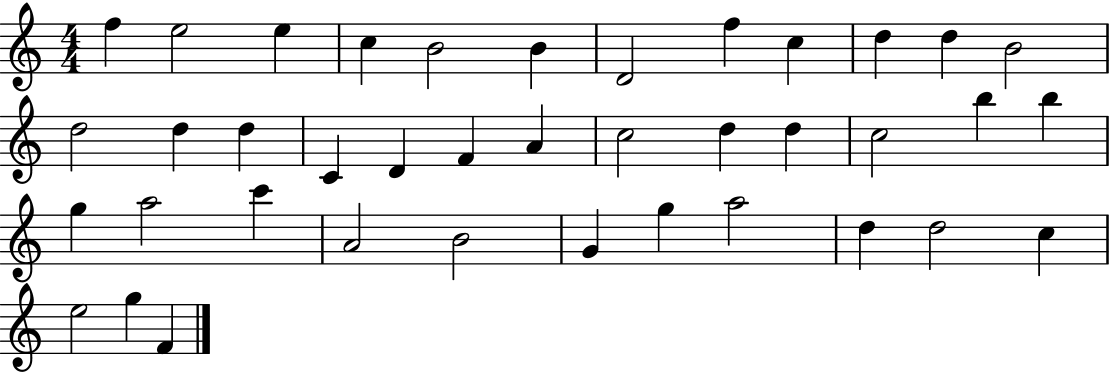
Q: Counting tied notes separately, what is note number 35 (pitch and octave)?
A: D5